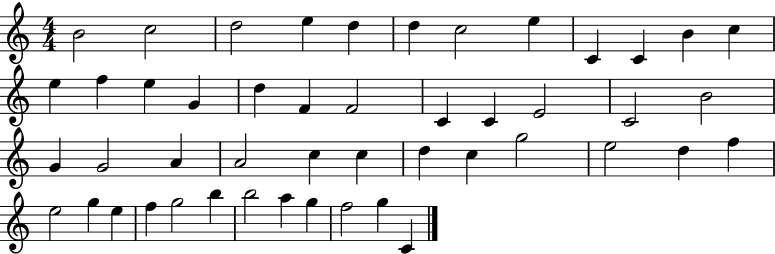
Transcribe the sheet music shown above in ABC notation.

X:1
T:
M:4/4
L:1/8
K:C
B4 c4 | d4 e2 d2 | d2 c4 e2 | C2 C2 B2 c2 |
e2 f2 e2 G2 | d2 F2 F4 | C2 C2 E4 | C4 B4 |
G2 G4 A2 | A4 c2 c2 | d2 c2 g4 | e4 d2 f2 |
e4 g2 e2 | f2 g4 b2 | b4 a2 g2 | f4 g2 C2 |]